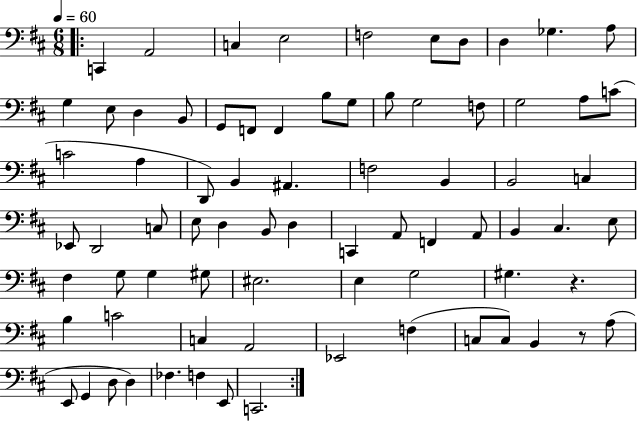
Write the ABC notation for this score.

X:1
T:
M:6/8
L:1/8
Q:1/4=60
K:D clef=bass
|: =C,,2 A,,4 | =C,2 E,4 | =F,4 E, D, | D,2 _G,3 A, |
G,2 E, D,2 B,, | G,, =F,, =F,,2 B, G, | B, G,4 =F, | G,4 A, (=C |
=C4 A,2 | D,,) B,,2 ^A,,3 | =F,4 B,,2 | B,,4 =C,2 |
_E,, D,,4 =C, | E, D,2 B,, D,2 | =C,,2 A,, =F,,2 A,, | B,,2 C,3 E, |
F,2 G, G,2 ^G, | ^E,6 | E,2 G,4 | ^G,3 z3 |
B,2 =C4 | =C,2 A,,4 | _E,,4 (=F,2 | =C, =C,) B,,2 z (A, |
E,, G,,2 D, D,2) | _F,3 =F,2 E,, | =C,,6 :|